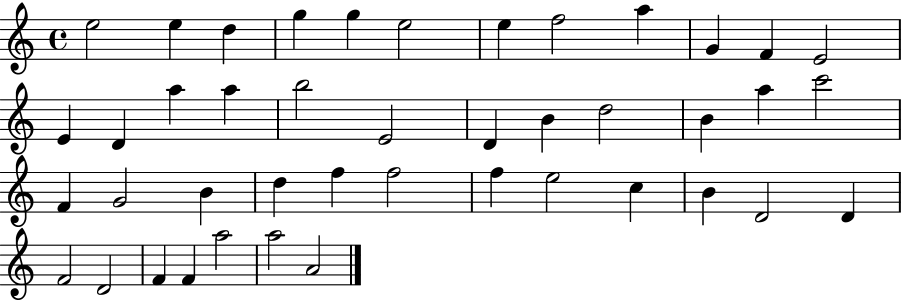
E5/h E5/q D5/q G5/q G5/q E5/h E5/q F5/h A5/q G4/q F4/q E4/h E4/q D4/q A5/q A5/q B5/h E4/h D4/q B4/q D5/h B4/q A5/q C6/h F4/q G4/h B4/q D5/q F5/q F5/h F5/q E5/h C5/q B4/q D4/h D4/q F4/h D4/h F4/q F4/q A5/h A5/h A4/h